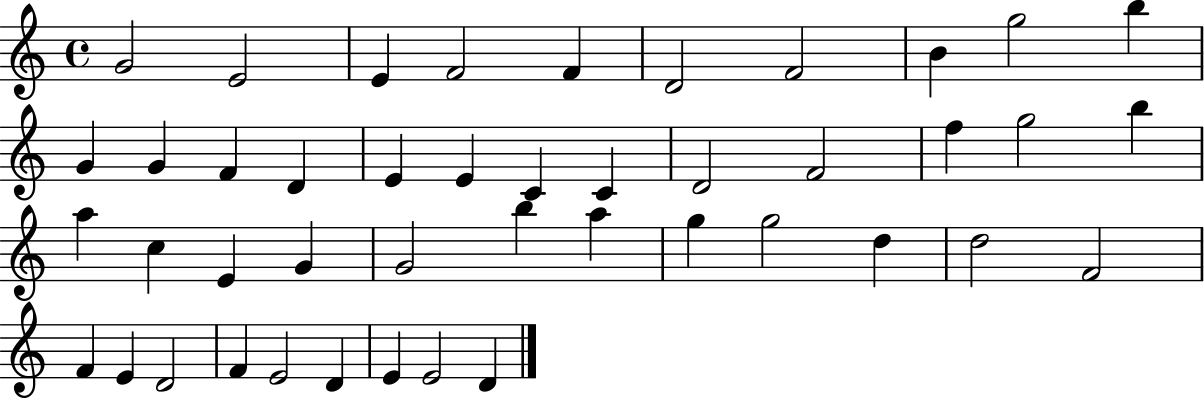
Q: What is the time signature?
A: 4/4